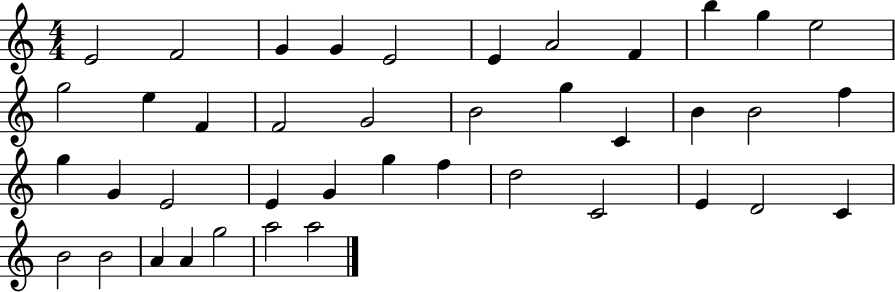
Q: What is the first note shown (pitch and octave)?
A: E4